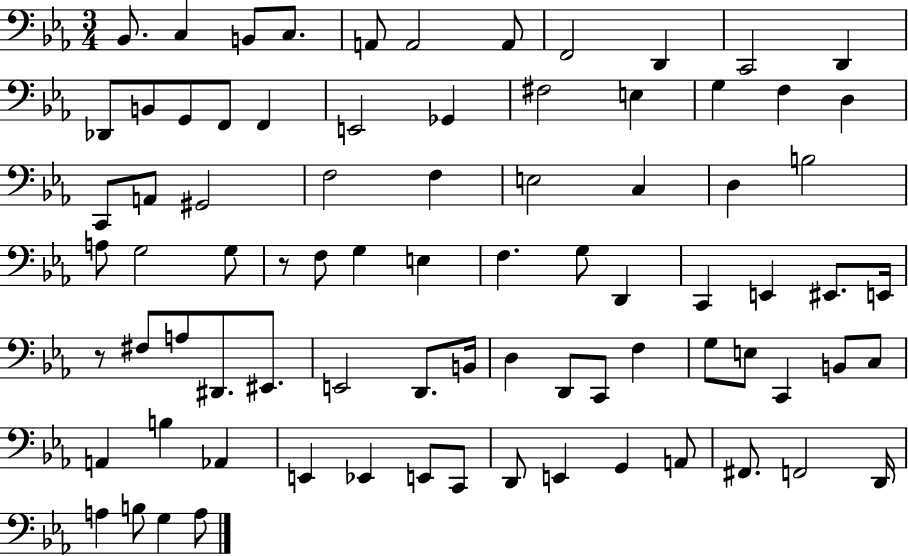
{
  \clef bass
  \numericTimeSignature
  \time 3/4
  \key ees \major
  bes,8. c4 b,8 c8. | a,8 a,2 a,8 | f,2 d,4 | c,2 d,4 | \break des,8 b,8 g,8 f,8 f,4 | e,2 ges,4 | fis2 e4 | g4 f4 d4 | \break c,8 a,8 gis,2 | f2 f4 | e2 c4 | d4 b2 | \break a8 g2 g8 | r8 f8 g4 e4 | f4. g8 d,4 | c,4 e,4 eis,8. e,16 | \break r8 fis8 a8 dis,8. eis,8. | e,2 d,8. b,16 | d4 d,8 c,8 f4 | g8 e8 c,4 b,8 c8 | \break a,4 b4 aes,4 | e,4 ees,4 e,8 c,8 | d,8 e,4 g,4 a,8 | fis,8. f,2 d,16 | \break a4 b8 g4 a8 | \bar "|."
}